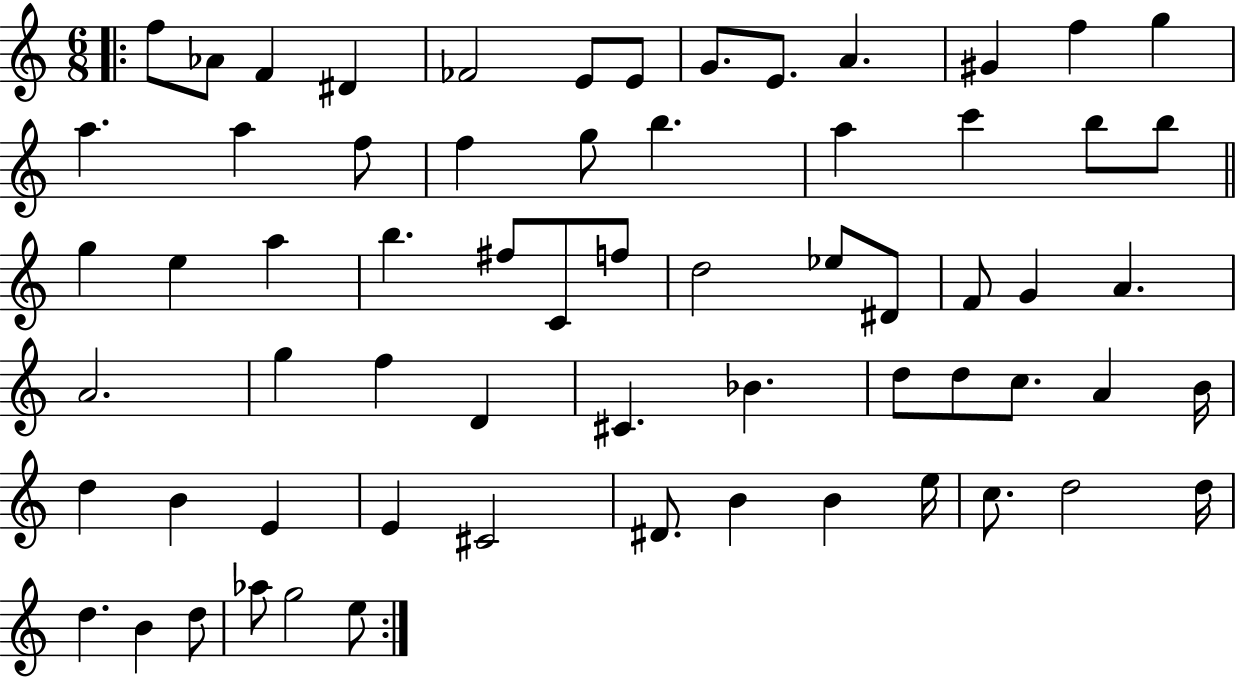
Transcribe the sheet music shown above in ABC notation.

X:1
T:
M:6/8
L:1/8
K:C
|: f _A F2 ^D2 | _F4 E E | G3/2 E3/2 A3 | ^G2 f2 =g2 |
a3 a2 f | f2 g b3 | a2 c'2 b b ||
K:Am
g2 e2 a2 | b3 ^f C =f | d4 _e ^D | F G2 A3 |
A6 | g2 f2 D2 | ^C3 _B3 | d d c3/2 A2 B/2 |
d2 B2 E2 | E2 ^C4 | ^D3/2 B2 B2 e/2 | c3/2 d4 d/2 |
d3 B2 d | _a g4 e :|